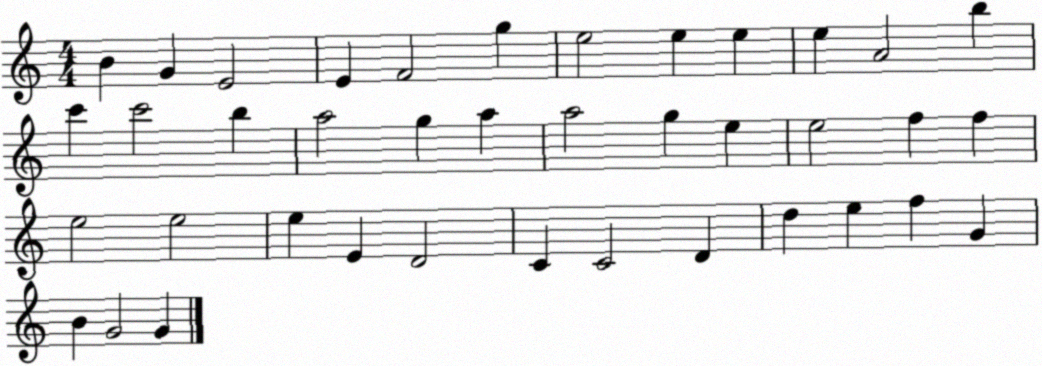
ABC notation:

X:1
T:
M:4/4
L:1/8
K:C
B2 G2 E4 | E2 F4 g2 | e4 e2 e2 | e2 A4 b2 |
c'2 c'4 b2 | a4 g2 a2 | a4 g2 e2 | e4 f2 f2 |
e4 e4 | e2 E2 D4 | C2 C4 D2 | d2 e2 f2 G2 |
B2 G4 G2 |]